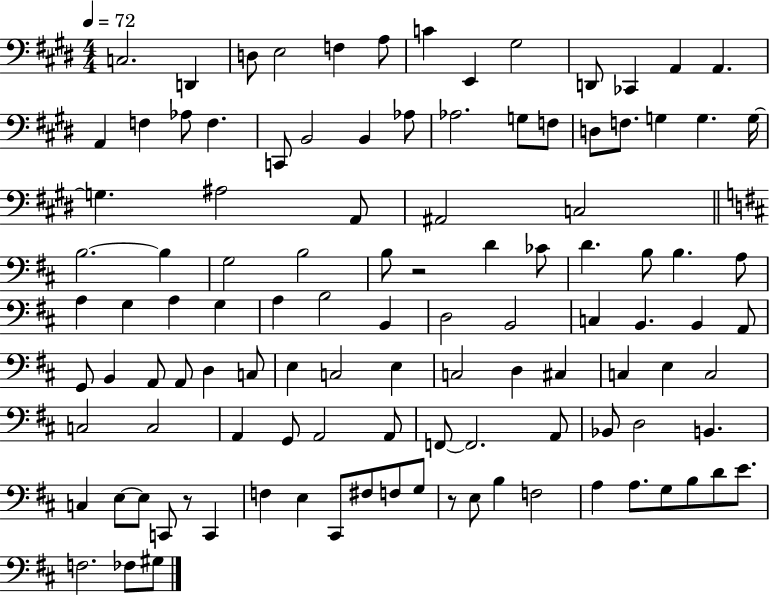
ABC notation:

X:1
T:
M:4/4
L:1/8
Q:1/4=72
K:E clef=bass
=C,6 =D,,2 | =D, E,4 =F,2 A, | =C2 E,,2 G,4 | =D,, _C,,2 A,,2 A,,3 |
A,,2 =F,2 _A, =F,3 | =C,, B,,4 B,,2 _A, | _A,6 =G, =F, | =D, =F,3/2 =G,2 =G,3 =G,/2- |
=G,3 ^A,4 =A,, | ^A,,4 =C,4 ||
K:D clef=bass
B,6- B,2 | G,4 B,4 | B, z4 D2 _C | D3 B, B,3 A, |
A,2 G,2 A,2 G,2 | A,2 B,4 B,,2 | D,4 B,,4 | =C,2 B,,3 B,,2 A,, |
G,, B,,2 A,, A,, D,2 =C, | E,2 =C,4 E,2 | =C,4 D,2 ^C,2 | =C,2 E,2 =C,4 |
=C,4 =C,4 | A,,2 G,, A,,4 A,, | =F,,- =F,,6 A,, | _B,, D,4 =B,,3 |
=C,2 E,- E, =C,, z =C,,2 | =F,2 E,2 C,, ^F, =F, G, | z E, B,2 =F,4 | A,2 A,3/2 G, B, D E3/2 |
=F,6 _F, ^G, |]